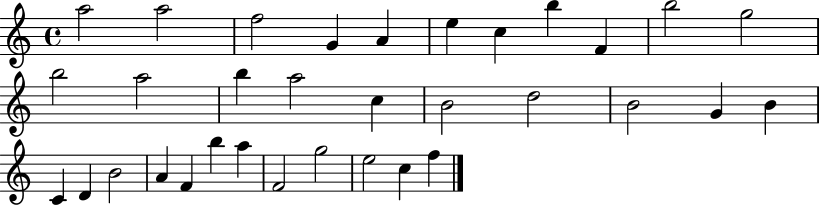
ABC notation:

X:1
T:
M:C
L:1/8
K:C
a4 a4 | f4 G2 A2 | e2 c2 b2 F2 | b4 g4 |
b4 a4 | b2 a4 c2 | B4 d4 | B4 G2 B2 |
C2 D2 B4 | A2 F2 b2 a2 | F4 g4 | e4 c2 f2 |]